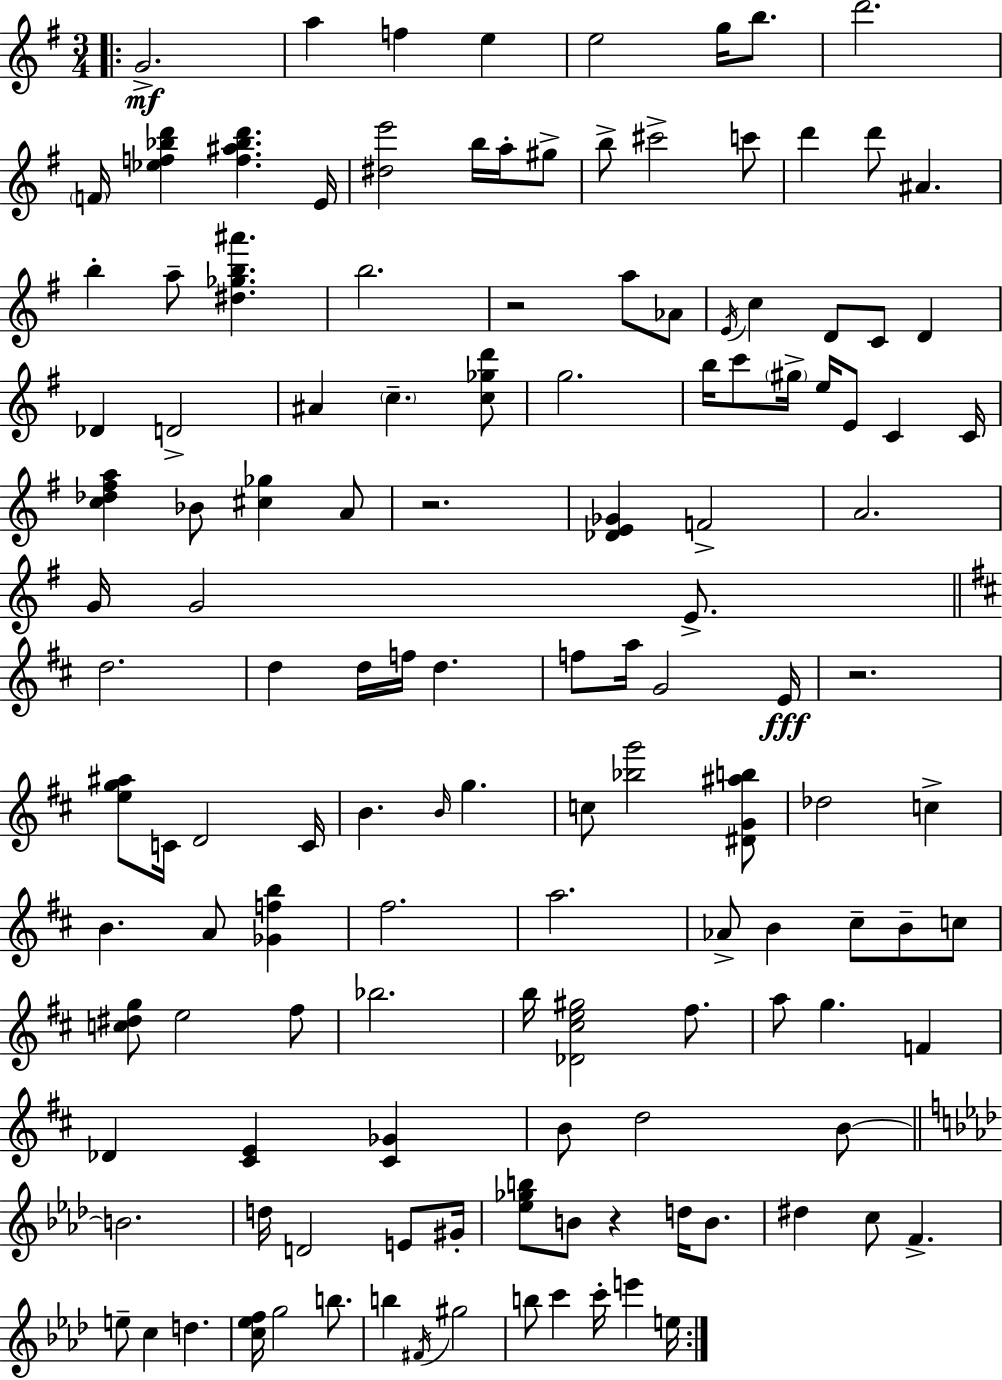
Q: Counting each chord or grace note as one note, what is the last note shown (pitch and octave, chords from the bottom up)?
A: E5